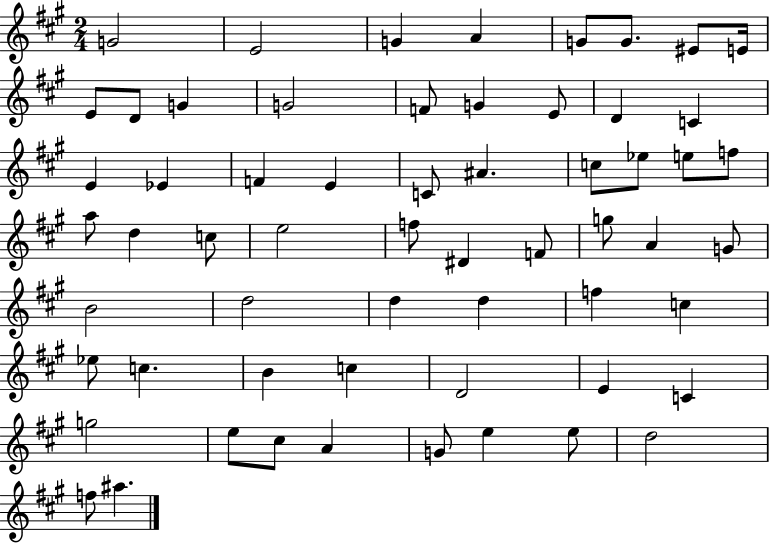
G4/h E4/h G4/q A4/q G4/e G4/e. E#4/e E4/s E4/e D4/e G4/q G4/h F4/e G4/q E4/e D4/q C4/q E4/q Eb4/q F4/q E4/q C4/e A#4/q. C5/e Eb5/e E5/e F5/e A5/e D5/q C5/e E5/h F5/e D#4/q F4/e G5/e A4/q G4/e B4/h D5/h D5/q D5/q F5/q C5/q Eb5/e C5/q. B4/q C5/q D4/h E4/q C4/q G5/h E5/e C#5/e A4/q G4/e E5/q E5/e D5/h F5/e A#5/q.